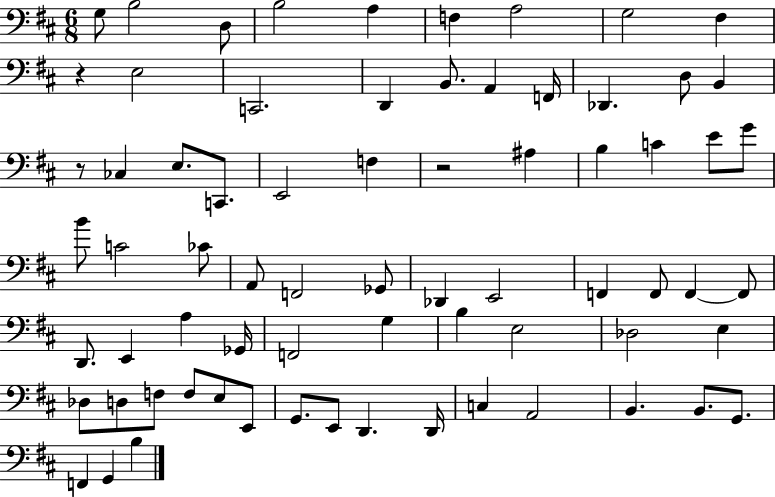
{
  \clef bass
  \numericTimeSignature
  \time 6/8
  \key d \major
  g8 b2 d8 | b2 a4 | f4 a2 | g2 fis4 | \break r4 e2 | c,2. | d,4 b,8. a,4 f,16 | des,4. d8 b,4 | \break r8 ces4 e8. c,8. | e,2 f4 | r2 ais4 | b4 c'4 e'8 g'8 | \break b'8 c'2 ces'8 | a,8 f,2 ges,8 | des,4 e,2 | f,4 f,8 f,4~ f,8 | \break d,8. e,4 a4 ges,16 | f,2 g4 | b4 e2 | des2 e4 | \break des8 d8 f8 f8 e8 e,8 | g,8. e,8 d,4. d,16 | c4 a,2 | b,4. b,8. g,8. | \break f,4 g,4 b4 | \bar "|."
}